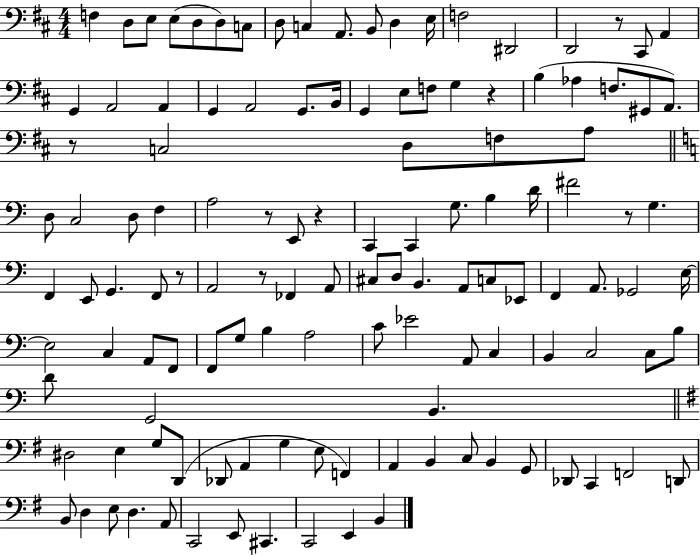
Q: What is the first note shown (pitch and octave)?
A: F3